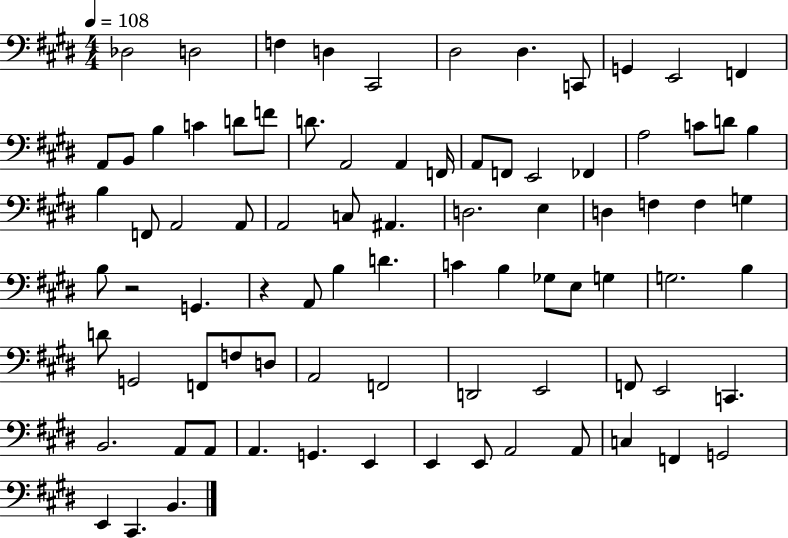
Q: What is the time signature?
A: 4/4